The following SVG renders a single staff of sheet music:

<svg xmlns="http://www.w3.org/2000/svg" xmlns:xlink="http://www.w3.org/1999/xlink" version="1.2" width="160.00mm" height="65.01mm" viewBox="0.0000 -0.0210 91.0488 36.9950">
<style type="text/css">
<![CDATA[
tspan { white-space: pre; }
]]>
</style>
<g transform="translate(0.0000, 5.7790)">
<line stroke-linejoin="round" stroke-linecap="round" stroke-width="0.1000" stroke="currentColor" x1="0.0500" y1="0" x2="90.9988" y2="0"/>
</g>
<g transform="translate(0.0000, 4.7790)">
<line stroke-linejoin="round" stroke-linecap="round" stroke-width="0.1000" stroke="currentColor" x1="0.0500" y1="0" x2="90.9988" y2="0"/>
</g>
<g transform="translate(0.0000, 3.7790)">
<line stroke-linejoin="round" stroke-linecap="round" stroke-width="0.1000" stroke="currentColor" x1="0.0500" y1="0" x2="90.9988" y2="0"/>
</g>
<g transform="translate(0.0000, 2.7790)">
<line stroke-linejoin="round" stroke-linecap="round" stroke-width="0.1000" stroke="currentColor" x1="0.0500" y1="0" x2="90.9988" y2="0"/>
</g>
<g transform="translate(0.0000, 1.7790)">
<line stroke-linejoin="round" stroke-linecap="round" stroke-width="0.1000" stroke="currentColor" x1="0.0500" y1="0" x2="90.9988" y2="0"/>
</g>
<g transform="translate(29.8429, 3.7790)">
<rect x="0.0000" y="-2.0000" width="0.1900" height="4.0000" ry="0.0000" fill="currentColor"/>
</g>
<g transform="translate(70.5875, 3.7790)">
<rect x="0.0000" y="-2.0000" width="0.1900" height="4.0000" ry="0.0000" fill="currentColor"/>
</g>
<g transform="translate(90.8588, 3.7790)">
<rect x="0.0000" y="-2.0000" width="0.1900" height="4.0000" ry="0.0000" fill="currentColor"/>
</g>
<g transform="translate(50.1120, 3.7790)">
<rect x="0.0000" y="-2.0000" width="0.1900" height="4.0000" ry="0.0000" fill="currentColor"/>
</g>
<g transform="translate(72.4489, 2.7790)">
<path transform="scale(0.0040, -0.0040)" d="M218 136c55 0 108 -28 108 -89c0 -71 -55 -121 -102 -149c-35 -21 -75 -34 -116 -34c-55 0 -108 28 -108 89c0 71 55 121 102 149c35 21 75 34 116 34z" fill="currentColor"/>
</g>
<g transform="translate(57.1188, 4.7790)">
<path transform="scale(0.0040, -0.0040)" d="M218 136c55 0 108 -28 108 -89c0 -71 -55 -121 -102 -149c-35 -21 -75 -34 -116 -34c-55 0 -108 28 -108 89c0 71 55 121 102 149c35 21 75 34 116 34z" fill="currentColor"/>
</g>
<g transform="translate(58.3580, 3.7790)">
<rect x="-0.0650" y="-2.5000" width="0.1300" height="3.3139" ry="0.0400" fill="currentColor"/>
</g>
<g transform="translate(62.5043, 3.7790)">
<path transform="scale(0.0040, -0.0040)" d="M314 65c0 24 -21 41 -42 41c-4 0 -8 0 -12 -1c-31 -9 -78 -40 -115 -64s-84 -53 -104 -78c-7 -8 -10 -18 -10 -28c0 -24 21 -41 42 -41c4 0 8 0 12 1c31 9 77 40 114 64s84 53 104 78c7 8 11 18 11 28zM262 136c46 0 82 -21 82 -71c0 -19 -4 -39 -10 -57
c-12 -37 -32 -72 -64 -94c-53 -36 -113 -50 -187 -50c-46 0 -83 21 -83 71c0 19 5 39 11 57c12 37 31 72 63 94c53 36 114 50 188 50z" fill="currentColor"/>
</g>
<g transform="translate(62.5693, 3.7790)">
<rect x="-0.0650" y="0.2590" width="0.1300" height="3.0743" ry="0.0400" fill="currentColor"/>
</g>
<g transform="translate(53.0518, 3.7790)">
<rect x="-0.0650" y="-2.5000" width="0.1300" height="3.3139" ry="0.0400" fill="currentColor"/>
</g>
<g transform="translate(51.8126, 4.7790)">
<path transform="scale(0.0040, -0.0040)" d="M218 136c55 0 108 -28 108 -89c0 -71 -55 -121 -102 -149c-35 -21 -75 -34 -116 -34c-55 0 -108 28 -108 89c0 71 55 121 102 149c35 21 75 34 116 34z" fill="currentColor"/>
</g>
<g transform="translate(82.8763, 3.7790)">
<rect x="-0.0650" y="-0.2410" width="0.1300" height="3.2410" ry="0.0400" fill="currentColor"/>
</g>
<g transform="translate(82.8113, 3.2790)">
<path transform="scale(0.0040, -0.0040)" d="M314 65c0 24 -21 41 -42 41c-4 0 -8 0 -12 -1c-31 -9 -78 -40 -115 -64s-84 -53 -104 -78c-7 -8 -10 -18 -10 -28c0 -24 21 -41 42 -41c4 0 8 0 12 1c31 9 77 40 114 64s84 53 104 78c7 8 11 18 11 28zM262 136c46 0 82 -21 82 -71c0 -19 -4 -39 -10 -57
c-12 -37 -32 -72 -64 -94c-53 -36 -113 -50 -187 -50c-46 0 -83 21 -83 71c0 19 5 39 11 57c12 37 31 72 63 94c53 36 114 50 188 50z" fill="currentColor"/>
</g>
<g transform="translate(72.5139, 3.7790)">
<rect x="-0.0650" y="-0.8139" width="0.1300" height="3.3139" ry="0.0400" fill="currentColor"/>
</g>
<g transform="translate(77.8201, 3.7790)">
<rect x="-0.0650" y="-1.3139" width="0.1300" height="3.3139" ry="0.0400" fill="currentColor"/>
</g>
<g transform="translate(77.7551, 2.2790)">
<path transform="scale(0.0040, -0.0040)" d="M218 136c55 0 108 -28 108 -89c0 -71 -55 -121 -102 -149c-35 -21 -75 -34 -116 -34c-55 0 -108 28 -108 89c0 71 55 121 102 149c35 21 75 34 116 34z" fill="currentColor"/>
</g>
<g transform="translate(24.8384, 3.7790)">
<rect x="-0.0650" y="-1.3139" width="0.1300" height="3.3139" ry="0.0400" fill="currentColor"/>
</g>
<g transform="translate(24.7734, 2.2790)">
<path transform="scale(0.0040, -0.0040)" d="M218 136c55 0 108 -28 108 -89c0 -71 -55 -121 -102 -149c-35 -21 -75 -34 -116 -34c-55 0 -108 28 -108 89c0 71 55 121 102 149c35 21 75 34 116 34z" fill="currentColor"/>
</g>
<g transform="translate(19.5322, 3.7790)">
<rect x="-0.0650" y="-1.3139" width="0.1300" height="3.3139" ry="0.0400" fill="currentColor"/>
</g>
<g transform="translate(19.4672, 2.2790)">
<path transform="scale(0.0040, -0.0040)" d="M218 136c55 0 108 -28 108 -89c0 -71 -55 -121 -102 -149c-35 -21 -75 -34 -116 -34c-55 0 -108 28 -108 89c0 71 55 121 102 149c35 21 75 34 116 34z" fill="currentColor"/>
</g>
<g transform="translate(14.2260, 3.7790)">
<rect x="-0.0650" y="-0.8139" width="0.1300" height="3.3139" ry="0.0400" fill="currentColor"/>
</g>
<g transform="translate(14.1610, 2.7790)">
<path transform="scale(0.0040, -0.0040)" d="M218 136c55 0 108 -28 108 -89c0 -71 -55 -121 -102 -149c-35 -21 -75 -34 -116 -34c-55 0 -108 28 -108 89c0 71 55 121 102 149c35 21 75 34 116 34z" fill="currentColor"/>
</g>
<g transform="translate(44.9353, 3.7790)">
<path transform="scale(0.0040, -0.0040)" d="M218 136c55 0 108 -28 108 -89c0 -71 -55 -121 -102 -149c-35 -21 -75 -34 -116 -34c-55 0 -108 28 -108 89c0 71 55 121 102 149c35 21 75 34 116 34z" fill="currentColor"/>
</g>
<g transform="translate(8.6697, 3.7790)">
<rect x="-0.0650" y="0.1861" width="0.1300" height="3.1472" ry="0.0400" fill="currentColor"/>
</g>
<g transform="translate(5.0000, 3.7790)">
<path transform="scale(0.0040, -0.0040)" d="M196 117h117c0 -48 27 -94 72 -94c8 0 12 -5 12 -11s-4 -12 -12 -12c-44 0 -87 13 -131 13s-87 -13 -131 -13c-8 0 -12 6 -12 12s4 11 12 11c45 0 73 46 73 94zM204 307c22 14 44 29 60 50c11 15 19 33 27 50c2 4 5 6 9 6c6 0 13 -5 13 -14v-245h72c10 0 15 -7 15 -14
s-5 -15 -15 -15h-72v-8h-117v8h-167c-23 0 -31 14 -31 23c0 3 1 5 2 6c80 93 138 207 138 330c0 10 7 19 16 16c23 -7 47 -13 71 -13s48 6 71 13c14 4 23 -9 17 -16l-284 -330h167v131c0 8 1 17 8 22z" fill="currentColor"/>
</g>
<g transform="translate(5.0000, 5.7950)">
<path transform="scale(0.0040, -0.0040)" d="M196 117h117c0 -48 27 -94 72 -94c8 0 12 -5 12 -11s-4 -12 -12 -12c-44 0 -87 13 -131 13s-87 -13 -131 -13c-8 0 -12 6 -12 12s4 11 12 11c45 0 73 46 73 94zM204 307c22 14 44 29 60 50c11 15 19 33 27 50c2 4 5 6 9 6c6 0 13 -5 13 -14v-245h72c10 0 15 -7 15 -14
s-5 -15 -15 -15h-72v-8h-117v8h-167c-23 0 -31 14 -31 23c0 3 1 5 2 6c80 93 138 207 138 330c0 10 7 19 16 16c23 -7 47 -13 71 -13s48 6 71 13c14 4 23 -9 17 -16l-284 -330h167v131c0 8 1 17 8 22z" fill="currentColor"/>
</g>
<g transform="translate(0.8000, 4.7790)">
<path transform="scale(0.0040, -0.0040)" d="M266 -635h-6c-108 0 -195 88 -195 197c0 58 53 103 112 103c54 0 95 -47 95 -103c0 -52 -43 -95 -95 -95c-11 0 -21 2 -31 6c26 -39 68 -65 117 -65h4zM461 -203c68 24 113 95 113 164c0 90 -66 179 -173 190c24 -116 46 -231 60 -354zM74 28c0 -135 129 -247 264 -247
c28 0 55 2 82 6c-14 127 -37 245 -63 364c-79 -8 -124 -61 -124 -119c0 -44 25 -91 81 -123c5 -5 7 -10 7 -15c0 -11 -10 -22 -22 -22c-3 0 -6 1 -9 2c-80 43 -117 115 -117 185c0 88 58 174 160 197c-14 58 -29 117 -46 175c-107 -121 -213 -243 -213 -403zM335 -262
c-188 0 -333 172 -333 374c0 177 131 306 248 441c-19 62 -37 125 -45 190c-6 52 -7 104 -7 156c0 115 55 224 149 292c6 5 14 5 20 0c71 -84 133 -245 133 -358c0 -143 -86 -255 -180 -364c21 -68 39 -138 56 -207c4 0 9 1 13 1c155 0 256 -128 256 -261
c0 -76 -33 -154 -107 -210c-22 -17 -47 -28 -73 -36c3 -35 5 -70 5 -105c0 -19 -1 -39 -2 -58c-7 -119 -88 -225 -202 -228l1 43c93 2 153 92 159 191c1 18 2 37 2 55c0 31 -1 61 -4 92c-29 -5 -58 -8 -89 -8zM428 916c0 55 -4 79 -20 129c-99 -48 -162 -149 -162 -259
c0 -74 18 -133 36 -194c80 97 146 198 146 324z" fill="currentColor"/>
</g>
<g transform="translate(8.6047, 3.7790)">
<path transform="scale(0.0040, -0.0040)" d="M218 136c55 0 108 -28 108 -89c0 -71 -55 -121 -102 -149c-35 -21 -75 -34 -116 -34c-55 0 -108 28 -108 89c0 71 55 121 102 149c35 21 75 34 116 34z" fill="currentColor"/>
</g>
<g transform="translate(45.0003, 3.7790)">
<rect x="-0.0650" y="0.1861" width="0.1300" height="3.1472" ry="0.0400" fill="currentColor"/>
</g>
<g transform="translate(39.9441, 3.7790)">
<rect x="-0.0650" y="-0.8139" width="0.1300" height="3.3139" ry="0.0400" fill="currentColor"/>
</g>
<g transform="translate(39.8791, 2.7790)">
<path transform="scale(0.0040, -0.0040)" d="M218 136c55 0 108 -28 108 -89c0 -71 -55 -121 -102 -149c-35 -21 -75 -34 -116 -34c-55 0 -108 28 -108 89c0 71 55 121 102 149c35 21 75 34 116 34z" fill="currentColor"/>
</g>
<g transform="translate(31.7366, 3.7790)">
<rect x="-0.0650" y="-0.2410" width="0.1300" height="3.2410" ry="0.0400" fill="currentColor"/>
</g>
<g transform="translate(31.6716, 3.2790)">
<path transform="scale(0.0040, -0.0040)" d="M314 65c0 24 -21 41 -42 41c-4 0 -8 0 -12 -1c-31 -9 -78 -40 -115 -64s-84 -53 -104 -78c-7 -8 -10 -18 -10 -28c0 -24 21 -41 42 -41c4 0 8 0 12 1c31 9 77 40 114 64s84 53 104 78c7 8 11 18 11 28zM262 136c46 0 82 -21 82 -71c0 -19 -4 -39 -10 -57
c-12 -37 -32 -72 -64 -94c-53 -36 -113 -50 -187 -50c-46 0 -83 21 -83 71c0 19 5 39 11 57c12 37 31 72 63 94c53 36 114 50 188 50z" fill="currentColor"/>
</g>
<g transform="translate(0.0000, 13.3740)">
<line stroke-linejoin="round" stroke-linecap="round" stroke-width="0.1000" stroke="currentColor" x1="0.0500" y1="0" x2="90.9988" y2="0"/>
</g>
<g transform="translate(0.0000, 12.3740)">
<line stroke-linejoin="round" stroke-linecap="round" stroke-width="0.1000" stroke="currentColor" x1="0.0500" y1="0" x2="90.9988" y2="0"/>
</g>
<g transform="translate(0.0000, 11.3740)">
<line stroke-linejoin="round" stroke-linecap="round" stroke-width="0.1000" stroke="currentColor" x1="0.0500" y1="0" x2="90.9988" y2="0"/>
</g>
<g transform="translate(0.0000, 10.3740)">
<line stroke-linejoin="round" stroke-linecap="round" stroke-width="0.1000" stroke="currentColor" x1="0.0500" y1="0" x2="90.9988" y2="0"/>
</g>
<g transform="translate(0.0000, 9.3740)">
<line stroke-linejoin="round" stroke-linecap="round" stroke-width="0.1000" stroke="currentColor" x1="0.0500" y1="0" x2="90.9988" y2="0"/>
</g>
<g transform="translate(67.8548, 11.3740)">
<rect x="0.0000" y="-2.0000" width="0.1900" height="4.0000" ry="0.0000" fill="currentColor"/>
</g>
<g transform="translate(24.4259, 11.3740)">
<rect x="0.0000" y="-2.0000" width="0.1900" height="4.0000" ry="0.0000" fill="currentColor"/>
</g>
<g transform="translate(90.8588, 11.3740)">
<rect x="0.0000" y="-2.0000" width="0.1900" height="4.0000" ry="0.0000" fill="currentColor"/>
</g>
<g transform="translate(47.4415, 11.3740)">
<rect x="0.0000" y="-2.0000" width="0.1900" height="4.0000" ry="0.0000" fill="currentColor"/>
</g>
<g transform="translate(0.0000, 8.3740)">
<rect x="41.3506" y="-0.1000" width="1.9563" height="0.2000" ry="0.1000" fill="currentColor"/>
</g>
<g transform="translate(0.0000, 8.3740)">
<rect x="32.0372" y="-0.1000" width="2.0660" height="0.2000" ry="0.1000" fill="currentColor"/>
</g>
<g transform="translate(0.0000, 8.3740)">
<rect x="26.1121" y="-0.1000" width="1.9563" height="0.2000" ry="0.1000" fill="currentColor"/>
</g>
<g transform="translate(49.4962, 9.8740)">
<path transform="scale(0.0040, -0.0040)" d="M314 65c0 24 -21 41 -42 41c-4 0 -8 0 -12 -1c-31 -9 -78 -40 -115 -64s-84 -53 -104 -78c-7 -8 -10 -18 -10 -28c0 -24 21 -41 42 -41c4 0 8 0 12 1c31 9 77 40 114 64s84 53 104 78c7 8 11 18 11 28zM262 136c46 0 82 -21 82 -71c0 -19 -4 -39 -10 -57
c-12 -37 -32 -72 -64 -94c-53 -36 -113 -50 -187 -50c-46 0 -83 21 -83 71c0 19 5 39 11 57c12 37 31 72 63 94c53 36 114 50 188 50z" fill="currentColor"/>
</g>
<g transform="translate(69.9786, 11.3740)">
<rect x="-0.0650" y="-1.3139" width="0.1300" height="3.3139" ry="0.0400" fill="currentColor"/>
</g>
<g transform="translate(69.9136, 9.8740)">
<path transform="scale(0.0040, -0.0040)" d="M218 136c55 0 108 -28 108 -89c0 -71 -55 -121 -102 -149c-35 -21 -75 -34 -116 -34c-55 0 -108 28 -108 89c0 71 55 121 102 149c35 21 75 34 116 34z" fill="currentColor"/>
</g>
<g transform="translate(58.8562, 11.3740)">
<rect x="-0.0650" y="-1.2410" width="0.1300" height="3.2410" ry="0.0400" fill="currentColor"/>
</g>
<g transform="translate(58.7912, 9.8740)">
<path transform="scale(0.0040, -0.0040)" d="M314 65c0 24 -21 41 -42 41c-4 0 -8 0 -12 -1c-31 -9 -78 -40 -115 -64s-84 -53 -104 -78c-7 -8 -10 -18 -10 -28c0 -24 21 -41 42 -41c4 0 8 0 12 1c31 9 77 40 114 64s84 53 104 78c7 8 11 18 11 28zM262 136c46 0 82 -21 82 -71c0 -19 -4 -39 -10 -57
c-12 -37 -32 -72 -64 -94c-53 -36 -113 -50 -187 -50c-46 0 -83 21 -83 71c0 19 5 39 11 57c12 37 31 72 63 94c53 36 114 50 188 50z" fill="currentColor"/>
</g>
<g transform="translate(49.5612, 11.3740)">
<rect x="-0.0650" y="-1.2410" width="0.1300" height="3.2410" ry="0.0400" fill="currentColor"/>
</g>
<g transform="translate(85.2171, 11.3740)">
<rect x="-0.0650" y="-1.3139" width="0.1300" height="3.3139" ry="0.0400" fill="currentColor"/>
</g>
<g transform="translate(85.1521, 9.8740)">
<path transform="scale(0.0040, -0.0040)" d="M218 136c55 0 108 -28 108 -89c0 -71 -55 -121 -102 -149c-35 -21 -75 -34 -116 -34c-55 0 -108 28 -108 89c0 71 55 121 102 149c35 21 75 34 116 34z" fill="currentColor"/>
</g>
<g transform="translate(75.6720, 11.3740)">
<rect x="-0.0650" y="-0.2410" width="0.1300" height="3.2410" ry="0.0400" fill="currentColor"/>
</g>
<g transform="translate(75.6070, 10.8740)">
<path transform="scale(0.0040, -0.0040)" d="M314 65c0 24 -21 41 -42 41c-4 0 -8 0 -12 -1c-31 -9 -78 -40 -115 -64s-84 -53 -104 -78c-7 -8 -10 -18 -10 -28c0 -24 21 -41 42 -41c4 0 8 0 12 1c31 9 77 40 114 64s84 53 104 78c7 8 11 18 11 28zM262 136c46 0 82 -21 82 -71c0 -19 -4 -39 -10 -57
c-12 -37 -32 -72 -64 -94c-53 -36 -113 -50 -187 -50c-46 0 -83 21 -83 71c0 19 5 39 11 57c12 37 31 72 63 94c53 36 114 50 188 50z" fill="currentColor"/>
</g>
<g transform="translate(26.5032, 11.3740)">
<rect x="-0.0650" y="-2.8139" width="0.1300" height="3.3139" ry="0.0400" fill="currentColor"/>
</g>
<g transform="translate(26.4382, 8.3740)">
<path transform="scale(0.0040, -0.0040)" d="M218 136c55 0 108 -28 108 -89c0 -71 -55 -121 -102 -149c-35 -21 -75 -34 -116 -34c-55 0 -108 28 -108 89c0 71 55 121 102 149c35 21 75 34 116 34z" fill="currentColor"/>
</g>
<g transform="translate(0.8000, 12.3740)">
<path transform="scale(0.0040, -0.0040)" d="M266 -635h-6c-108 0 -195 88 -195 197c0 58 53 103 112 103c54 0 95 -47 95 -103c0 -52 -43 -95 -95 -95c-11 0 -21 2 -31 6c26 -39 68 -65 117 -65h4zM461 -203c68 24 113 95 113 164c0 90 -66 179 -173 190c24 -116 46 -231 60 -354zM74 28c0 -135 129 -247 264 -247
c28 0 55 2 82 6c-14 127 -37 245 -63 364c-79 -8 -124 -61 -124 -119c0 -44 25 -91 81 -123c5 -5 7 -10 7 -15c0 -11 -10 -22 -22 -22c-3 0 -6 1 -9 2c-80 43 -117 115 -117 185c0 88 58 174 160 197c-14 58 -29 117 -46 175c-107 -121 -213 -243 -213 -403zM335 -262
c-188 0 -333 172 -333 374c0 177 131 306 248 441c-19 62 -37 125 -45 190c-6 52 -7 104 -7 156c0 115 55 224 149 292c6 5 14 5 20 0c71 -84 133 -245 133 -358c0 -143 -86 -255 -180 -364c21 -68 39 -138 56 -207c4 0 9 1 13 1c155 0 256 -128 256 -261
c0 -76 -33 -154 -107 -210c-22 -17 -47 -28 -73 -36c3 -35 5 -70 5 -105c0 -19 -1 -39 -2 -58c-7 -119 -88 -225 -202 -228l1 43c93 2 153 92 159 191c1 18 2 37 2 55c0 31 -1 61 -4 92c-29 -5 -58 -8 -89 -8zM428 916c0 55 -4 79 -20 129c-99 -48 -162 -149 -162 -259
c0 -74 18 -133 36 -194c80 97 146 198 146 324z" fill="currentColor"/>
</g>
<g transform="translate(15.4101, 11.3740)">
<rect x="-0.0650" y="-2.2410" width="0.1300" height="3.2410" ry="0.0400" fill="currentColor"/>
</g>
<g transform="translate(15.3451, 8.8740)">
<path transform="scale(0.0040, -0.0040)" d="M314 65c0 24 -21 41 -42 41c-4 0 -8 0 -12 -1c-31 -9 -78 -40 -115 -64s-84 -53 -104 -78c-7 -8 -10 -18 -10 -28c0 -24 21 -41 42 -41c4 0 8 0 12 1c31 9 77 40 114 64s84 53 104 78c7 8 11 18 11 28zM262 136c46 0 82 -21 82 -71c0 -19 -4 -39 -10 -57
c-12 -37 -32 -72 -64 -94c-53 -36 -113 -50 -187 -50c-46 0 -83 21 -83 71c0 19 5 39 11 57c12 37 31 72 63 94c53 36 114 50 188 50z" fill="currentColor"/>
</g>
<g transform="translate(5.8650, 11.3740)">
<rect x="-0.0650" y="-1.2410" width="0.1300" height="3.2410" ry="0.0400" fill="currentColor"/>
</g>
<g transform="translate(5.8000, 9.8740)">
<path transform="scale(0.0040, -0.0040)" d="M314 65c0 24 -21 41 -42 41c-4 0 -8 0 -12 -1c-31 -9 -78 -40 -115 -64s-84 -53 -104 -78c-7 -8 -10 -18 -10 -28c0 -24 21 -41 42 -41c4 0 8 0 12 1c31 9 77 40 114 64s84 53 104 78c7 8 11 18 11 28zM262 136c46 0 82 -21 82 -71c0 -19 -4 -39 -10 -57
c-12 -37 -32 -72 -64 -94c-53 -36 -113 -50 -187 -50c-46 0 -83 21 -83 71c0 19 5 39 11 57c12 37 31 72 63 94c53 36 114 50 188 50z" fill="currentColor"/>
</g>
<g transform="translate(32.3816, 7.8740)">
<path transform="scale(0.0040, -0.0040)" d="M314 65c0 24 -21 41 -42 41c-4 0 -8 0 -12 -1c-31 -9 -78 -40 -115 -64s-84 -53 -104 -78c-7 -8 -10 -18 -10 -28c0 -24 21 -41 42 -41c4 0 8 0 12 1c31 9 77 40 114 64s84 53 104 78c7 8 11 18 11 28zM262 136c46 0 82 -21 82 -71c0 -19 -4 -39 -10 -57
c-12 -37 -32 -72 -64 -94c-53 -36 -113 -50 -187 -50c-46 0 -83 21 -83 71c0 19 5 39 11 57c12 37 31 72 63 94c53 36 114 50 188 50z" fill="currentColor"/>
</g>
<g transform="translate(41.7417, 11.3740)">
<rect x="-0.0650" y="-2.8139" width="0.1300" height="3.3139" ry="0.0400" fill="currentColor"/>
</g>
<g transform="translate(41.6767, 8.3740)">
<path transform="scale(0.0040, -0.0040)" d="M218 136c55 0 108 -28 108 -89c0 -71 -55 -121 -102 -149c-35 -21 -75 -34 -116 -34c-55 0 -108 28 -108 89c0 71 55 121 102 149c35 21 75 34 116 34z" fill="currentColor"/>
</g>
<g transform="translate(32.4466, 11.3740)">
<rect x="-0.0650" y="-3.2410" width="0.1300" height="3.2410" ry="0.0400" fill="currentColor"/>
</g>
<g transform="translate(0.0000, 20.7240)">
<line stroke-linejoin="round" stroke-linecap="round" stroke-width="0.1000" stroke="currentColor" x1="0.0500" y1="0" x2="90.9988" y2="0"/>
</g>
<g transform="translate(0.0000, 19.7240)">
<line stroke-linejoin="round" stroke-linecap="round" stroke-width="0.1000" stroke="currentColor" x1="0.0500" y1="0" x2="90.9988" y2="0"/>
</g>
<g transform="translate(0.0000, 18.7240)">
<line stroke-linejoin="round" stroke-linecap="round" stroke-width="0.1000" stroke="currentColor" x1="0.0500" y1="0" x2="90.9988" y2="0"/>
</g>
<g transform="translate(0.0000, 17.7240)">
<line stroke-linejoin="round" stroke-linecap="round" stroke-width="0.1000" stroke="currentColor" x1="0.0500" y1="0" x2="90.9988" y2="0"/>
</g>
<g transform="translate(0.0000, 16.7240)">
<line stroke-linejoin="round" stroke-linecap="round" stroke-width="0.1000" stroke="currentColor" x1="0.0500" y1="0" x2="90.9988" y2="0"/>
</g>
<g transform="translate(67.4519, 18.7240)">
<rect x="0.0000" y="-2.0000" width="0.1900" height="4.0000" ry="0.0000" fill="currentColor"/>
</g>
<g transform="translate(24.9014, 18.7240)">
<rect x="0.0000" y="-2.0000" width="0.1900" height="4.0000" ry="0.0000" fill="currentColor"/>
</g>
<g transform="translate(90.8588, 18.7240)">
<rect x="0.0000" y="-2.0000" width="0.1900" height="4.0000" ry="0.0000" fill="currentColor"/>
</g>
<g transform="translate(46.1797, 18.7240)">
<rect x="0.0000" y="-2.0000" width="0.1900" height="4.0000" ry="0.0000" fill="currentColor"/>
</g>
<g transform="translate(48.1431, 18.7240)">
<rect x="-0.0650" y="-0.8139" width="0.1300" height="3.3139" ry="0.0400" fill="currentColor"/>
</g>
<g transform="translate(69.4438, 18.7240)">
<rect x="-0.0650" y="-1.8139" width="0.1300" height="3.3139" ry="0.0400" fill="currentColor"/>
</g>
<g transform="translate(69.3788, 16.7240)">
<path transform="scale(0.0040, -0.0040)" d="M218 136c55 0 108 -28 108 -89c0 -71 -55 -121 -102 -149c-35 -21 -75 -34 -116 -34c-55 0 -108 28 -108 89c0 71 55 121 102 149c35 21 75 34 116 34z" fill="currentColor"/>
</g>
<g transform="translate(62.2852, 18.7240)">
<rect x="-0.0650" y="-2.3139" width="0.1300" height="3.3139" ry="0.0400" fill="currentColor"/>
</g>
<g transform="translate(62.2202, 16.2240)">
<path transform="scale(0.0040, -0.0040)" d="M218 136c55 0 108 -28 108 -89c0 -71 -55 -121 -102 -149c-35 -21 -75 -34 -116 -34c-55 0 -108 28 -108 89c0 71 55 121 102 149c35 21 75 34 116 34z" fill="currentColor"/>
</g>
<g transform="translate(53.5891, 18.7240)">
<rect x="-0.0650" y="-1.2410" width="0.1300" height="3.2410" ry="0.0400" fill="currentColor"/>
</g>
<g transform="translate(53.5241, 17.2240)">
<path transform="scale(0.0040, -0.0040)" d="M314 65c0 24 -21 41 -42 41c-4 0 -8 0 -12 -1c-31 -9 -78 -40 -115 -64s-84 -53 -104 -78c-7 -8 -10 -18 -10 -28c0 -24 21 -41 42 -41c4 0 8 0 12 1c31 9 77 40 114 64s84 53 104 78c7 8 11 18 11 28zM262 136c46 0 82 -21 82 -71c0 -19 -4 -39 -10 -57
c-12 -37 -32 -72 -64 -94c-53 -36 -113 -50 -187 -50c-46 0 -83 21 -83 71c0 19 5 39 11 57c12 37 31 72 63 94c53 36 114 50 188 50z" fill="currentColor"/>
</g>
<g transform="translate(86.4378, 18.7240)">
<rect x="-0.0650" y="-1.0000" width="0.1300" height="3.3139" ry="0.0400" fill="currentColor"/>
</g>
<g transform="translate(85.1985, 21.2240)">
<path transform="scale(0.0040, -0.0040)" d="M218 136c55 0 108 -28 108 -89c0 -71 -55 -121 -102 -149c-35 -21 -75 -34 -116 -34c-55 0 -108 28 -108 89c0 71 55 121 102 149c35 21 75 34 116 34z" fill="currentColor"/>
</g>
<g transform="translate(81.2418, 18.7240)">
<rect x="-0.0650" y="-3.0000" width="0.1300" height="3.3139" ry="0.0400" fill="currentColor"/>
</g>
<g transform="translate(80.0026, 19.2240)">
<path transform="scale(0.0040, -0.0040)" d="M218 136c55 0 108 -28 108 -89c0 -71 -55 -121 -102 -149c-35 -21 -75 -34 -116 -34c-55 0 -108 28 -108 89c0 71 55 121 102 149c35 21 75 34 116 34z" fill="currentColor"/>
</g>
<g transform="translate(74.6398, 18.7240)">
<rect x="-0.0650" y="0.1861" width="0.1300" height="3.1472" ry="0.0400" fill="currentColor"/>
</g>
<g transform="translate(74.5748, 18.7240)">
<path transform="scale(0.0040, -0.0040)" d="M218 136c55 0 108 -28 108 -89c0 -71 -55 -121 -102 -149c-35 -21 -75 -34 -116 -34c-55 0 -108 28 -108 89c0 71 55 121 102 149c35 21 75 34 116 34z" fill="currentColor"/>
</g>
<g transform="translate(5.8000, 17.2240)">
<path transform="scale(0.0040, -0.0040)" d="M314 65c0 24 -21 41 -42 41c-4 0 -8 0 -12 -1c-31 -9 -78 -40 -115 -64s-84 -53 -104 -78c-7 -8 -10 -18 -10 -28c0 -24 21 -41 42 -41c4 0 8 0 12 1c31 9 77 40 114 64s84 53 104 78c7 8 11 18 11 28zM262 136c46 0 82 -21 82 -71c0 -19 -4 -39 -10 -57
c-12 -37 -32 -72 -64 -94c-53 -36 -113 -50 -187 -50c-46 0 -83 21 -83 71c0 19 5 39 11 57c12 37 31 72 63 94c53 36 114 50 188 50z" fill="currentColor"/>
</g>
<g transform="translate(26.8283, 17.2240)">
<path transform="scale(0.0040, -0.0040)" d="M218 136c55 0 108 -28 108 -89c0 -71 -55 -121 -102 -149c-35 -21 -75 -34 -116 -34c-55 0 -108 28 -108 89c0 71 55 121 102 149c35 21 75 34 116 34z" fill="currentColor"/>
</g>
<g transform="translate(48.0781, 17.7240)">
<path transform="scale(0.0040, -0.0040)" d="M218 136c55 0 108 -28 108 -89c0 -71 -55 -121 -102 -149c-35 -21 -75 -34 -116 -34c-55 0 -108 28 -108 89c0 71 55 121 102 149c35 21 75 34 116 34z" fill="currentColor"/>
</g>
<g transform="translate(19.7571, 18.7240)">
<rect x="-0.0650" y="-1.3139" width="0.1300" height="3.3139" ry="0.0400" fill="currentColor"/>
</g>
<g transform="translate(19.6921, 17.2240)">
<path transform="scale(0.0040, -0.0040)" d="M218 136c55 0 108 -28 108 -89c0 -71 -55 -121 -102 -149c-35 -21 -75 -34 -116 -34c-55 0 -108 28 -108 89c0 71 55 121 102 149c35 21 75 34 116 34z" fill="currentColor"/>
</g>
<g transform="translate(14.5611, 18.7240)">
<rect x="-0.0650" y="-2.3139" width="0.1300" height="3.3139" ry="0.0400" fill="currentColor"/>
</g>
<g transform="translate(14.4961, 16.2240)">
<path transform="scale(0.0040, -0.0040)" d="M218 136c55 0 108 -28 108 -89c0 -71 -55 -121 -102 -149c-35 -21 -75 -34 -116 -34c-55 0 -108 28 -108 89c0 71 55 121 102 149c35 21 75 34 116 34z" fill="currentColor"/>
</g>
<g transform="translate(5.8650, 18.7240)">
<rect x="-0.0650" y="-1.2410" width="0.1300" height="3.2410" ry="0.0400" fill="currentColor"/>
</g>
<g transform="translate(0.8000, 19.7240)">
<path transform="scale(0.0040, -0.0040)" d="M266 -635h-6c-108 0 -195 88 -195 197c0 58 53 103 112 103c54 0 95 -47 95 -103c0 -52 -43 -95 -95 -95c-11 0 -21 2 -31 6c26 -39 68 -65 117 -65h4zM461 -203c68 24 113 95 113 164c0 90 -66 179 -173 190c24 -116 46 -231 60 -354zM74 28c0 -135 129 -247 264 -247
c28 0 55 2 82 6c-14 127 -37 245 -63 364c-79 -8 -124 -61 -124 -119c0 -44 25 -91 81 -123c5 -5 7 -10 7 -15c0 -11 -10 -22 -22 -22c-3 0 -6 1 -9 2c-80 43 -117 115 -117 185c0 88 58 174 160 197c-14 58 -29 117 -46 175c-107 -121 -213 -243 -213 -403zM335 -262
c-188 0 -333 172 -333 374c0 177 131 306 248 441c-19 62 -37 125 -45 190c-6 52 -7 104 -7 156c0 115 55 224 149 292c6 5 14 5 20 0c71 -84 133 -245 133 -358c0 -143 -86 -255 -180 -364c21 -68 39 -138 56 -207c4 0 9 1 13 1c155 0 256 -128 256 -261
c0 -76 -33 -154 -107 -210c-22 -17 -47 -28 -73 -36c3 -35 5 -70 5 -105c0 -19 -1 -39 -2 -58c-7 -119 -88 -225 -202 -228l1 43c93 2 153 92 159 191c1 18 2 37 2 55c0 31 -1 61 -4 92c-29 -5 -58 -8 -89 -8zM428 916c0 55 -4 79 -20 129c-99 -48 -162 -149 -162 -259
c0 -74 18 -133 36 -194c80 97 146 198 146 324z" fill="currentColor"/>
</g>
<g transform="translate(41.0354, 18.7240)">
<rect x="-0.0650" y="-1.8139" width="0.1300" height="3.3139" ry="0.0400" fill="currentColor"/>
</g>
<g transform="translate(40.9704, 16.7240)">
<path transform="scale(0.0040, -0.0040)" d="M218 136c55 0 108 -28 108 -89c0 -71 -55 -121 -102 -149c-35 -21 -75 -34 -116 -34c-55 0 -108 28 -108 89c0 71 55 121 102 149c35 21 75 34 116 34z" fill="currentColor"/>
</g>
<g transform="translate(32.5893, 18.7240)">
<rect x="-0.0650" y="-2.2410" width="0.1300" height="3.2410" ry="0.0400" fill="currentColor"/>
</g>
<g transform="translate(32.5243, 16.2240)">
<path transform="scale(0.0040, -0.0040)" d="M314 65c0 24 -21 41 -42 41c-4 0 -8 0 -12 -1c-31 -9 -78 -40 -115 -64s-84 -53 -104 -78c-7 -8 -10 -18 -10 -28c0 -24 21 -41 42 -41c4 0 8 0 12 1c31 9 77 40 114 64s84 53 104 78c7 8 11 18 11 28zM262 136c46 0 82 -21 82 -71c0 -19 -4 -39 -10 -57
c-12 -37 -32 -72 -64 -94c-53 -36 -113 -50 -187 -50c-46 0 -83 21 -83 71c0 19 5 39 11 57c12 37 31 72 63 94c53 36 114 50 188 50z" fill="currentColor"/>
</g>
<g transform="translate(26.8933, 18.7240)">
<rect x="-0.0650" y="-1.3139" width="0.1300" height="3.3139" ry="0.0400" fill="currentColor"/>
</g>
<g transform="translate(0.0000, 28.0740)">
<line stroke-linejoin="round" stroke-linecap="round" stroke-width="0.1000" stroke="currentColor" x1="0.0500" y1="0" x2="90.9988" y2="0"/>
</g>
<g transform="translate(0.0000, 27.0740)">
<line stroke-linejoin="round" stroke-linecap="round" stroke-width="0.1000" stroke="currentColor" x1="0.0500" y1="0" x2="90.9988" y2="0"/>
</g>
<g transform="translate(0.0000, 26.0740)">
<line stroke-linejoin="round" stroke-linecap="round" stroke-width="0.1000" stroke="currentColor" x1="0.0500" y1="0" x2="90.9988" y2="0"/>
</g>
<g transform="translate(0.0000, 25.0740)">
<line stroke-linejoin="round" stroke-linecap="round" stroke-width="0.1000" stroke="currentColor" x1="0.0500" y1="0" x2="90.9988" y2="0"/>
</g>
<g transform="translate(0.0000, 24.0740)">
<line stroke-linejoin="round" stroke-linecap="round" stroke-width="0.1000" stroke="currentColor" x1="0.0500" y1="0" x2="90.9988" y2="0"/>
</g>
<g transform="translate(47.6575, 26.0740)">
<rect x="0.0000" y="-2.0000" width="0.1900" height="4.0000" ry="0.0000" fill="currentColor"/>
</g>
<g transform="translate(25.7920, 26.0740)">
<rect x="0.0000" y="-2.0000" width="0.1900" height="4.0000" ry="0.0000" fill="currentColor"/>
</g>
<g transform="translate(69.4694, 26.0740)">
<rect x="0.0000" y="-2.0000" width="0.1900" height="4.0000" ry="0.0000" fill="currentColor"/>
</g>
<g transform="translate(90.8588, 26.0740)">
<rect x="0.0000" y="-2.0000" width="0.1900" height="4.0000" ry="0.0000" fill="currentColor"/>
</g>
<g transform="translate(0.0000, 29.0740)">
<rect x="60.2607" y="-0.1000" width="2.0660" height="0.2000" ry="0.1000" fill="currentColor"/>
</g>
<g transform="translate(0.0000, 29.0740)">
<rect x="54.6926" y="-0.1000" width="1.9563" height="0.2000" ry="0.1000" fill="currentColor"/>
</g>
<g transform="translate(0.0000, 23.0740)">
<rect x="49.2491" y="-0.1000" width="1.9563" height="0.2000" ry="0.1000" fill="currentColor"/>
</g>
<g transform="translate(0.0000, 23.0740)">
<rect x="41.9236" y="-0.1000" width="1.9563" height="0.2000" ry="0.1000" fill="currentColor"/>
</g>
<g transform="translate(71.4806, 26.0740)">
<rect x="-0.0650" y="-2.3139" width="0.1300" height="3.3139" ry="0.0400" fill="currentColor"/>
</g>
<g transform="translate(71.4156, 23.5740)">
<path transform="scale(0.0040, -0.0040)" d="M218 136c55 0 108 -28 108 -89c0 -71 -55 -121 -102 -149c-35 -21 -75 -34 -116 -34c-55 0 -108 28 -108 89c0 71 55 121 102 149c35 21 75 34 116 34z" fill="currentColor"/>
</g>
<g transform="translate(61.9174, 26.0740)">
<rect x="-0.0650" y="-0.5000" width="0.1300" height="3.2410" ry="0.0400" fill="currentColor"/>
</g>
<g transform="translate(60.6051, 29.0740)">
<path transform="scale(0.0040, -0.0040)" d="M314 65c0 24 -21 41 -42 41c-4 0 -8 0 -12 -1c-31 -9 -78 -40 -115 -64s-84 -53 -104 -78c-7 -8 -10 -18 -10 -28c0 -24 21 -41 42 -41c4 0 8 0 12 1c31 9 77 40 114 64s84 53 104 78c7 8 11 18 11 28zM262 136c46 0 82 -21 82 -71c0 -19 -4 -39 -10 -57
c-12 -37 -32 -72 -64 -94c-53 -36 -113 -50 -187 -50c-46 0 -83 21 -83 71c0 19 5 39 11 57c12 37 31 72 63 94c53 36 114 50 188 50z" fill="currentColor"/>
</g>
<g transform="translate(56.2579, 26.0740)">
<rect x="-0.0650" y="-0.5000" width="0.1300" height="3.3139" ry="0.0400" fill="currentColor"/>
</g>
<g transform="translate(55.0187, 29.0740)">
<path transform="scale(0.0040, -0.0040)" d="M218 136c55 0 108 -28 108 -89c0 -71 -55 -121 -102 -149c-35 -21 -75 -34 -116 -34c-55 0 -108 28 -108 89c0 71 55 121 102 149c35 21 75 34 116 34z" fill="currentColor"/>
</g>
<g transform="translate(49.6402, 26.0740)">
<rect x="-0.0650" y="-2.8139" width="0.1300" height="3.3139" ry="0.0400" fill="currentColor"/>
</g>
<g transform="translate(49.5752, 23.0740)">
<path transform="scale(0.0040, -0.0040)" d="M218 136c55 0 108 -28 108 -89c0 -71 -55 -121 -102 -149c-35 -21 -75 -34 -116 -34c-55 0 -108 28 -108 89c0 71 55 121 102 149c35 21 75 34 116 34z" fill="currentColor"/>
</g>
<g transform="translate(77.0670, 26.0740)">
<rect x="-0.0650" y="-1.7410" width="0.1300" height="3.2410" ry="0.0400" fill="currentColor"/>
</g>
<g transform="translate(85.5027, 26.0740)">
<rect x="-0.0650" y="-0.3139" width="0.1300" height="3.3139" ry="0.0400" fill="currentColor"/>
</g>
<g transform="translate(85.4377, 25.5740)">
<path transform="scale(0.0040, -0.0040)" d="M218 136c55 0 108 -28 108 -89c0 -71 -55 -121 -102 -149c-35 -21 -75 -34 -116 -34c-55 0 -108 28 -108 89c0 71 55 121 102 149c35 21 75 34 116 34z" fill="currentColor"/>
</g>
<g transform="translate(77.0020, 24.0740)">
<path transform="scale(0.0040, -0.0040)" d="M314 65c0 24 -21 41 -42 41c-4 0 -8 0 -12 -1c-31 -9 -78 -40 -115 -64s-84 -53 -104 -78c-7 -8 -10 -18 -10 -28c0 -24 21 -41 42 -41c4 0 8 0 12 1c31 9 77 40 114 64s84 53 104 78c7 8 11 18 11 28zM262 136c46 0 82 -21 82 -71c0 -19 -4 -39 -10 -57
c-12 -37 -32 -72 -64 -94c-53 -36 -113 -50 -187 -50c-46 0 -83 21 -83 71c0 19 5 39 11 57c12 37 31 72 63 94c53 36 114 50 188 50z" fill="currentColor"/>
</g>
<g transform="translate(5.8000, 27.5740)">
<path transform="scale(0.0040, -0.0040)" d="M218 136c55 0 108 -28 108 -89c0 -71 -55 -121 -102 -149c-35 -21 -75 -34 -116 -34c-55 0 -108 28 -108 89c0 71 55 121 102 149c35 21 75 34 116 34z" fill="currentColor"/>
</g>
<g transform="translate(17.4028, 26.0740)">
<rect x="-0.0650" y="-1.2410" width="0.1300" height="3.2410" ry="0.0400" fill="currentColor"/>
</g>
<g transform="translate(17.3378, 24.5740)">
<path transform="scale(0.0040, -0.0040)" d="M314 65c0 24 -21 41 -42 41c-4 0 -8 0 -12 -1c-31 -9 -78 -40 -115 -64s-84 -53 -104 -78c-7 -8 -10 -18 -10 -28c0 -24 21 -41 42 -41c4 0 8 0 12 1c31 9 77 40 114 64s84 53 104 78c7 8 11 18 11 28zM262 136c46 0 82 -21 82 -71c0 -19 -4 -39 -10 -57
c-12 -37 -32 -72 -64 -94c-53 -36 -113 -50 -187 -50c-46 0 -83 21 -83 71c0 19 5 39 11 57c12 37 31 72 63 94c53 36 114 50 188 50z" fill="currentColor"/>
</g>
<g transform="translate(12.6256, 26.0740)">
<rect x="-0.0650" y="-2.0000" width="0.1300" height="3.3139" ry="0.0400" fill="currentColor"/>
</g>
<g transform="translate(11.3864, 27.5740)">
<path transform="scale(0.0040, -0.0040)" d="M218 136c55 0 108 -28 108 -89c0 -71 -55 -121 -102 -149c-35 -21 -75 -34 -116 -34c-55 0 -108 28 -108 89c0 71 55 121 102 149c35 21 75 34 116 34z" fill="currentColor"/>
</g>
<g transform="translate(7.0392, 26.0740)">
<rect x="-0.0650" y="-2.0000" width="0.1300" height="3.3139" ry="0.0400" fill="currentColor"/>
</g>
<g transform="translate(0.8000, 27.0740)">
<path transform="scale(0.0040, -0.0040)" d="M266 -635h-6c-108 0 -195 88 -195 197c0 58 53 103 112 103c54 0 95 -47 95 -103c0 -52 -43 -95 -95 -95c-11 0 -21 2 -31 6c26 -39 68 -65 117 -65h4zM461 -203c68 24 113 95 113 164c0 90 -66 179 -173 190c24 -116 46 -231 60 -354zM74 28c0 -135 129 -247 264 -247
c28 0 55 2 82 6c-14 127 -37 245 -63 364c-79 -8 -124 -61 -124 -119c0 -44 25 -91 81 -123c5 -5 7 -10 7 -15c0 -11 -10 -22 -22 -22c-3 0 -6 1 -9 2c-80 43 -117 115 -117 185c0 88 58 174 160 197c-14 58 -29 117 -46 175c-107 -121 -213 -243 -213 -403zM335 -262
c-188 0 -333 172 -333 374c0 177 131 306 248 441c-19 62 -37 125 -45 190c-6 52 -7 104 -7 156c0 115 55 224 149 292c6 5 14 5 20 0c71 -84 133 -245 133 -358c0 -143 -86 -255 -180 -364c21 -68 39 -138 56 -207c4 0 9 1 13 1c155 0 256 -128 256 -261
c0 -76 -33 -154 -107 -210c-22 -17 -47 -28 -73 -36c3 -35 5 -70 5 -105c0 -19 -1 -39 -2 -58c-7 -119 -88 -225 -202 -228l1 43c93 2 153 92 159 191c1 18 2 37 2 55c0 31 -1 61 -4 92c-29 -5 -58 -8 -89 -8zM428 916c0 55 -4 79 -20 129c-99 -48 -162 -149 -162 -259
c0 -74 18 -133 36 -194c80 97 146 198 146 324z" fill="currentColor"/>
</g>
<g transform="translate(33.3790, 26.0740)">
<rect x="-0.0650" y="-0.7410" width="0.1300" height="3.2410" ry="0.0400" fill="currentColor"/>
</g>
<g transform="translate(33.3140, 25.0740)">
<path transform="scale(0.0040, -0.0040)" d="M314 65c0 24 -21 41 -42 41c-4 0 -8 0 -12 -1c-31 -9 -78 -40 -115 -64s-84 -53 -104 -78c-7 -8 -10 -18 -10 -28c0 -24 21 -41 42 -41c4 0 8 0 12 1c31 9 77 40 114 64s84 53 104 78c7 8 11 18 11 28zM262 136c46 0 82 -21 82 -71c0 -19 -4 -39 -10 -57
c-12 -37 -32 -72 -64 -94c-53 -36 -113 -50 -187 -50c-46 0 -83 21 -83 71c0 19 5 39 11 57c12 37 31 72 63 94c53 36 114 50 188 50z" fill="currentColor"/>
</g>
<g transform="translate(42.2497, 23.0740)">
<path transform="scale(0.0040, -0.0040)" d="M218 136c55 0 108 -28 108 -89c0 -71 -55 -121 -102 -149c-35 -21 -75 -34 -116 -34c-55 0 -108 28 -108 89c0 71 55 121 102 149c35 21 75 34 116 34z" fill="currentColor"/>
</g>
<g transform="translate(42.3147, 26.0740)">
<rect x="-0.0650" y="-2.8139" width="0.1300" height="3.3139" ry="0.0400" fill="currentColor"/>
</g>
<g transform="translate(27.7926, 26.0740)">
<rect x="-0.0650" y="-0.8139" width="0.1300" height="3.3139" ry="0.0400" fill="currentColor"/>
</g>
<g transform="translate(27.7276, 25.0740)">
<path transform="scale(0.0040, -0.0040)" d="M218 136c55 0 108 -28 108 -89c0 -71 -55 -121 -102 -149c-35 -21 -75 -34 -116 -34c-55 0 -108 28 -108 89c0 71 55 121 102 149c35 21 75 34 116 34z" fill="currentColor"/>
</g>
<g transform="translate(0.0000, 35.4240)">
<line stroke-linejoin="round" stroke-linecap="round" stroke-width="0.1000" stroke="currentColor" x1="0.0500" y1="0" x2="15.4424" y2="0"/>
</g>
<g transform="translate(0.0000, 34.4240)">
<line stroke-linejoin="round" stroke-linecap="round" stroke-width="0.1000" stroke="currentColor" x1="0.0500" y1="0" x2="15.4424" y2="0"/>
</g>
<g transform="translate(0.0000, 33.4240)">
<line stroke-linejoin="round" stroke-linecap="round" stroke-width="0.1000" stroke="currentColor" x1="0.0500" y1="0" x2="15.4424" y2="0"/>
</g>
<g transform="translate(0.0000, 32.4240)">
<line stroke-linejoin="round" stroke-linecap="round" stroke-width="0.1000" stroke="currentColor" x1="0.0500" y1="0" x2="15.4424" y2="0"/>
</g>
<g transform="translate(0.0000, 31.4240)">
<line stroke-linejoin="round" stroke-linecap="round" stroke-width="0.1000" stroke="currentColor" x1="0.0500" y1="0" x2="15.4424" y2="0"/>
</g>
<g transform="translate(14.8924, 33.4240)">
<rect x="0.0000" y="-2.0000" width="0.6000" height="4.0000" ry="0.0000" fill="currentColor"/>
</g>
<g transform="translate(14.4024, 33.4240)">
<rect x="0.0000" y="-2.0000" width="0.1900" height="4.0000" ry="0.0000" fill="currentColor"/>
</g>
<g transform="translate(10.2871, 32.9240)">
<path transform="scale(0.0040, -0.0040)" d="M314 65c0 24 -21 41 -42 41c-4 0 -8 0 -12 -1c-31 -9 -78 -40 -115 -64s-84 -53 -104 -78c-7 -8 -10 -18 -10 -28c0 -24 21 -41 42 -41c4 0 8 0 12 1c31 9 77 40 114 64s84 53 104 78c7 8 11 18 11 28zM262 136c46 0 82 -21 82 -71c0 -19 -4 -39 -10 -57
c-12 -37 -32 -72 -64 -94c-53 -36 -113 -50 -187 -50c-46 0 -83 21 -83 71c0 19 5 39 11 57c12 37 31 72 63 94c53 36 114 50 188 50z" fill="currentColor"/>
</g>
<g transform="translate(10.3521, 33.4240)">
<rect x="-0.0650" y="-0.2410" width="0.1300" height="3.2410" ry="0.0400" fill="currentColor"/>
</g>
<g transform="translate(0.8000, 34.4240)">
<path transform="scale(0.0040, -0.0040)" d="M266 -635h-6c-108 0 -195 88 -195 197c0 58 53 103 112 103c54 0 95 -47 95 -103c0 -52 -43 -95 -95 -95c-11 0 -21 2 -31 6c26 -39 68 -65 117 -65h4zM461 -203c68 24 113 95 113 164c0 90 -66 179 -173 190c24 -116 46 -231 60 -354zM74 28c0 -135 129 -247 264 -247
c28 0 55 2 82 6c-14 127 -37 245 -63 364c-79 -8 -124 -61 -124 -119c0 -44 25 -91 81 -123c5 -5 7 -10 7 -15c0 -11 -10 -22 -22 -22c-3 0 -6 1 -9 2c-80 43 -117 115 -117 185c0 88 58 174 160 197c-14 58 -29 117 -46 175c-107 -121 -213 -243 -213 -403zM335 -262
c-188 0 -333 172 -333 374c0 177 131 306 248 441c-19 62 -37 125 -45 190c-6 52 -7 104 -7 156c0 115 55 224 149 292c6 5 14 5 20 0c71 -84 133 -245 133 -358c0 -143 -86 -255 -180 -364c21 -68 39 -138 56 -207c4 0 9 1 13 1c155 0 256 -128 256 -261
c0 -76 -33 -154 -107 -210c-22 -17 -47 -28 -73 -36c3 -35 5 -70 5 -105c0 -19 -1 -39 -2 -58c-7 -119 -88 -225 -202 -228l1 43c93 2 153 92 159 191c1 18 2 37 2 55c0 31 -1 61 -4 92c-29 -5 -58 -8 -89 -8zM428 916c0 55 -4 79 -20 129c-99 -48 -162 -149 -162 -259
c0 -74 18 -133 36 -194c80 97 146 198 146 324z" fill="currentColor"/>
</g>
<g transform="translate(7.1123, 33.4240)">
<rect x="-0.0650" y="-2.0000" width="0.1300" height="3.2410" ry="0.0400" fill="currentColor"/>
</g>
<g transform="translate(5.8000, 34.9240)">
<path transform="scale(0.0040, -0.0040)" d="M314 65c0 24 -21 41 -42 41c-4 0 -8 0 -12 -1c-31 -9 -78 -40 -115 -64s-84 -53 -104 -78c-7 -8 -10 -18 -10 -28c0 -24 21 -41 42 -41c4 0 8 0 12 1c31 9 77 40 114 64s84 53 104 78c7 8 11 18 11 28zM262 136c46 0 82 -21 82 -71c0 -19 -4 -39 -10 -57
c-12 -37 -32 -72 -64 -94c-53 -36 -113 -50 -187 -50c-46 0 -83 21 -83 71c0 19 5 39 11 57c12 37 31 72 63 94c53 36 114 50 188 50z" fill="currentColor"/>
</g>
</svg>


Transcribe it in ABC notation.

X:1
T:
M:4/4
L:1/8
K:C
B2 d2 e2 e2 | c4 d2 B2 | G2 G2 B4 | d2 e2 c4 |
e4 g4 | a2 b4 a2 | e4 e4 | e2 c4 e2 |
e4 g2 e2 | e2 g4 f2 | d2 e4 g2 | f2 B2 A2 D2 |
F2 F2 e4 | d2 d4 a2 | a2 C2 C4 | g2 f4 c2 |
F4 c4 |]